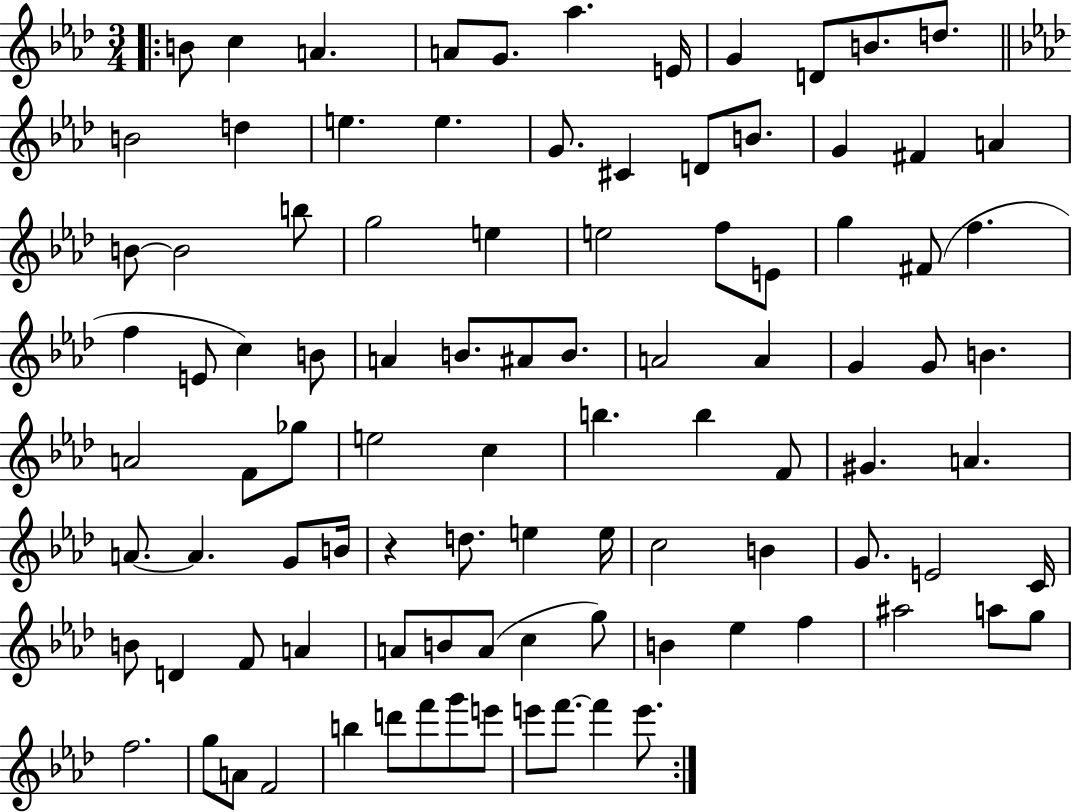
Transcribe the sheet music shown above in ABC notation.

X:1
T:
M:3/4
L:1/8
K:Ab
|: =B c2 =A3 | =A G3/2 _a3 =E/2 | G2 =D =B3/2 =d3/2 ||
K:Ab
=B4 =d2 | =e3 =e3 | G3/2 ^C2 =D =B3/2 | G2 ^F2 =A2 |
=B- =B4 =b | g4 =e2 | =e4 f =E | g2 (^F =f3 |
f2 =E c2) =B | =A2 =B3/2 ^A =B3/2 | =A4 =A2 | G2 G =B3 |
=A4 F _g | =e4 c2 | =b3 =b2 F | ^G3 =A3 |
=A3/2- =A3 G =B/2 | z2 =d3/2 =e2 =e/2 | c4 =B2 | G3/2 =E4 C/2 |
=B =D2 F =A2 | =A =B (=A c2 g) | =B2 e2 f2 | ^a4 =a g |
f6 | g =A F4 | =b2 =d' f' g' =e' | =e' f'3/2- f'2 =e'3/2 :|